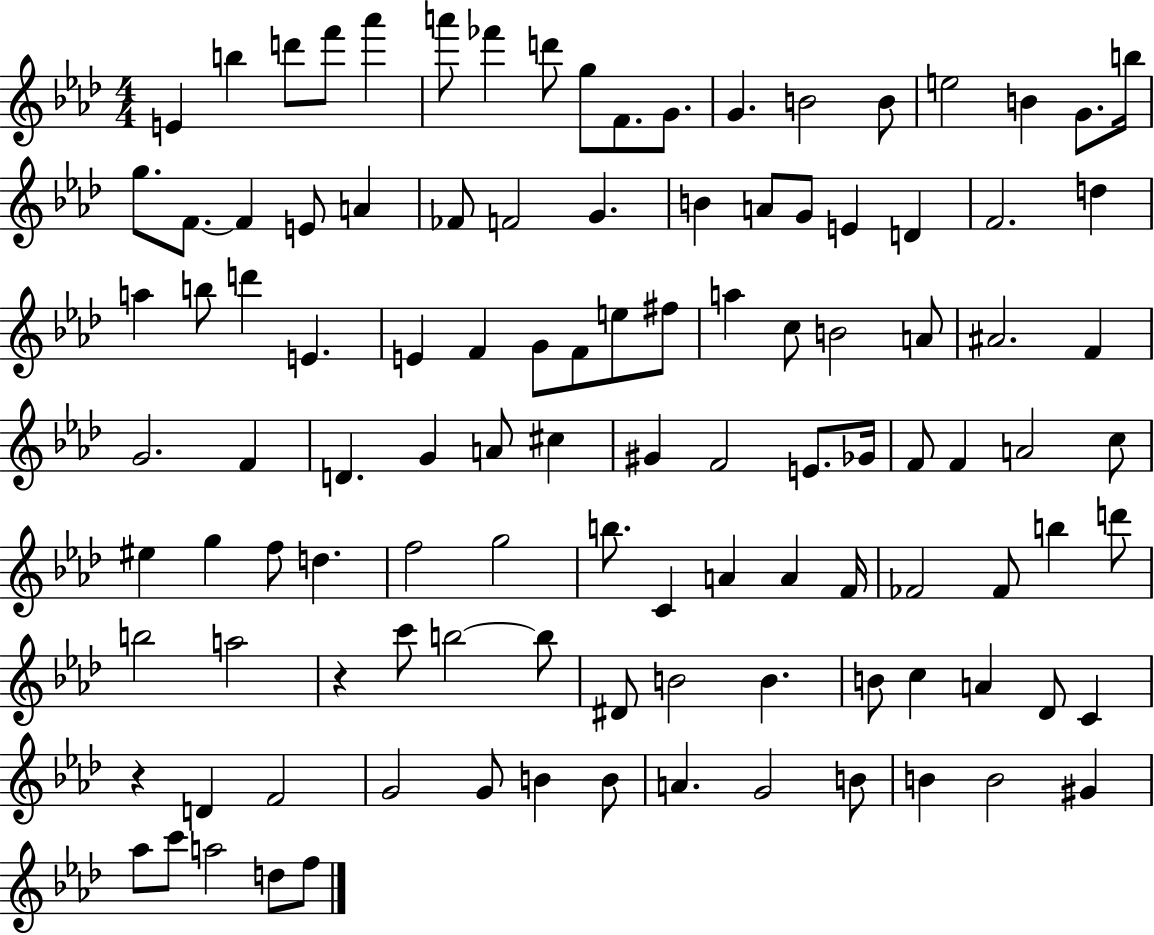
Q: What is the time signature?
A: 4/4